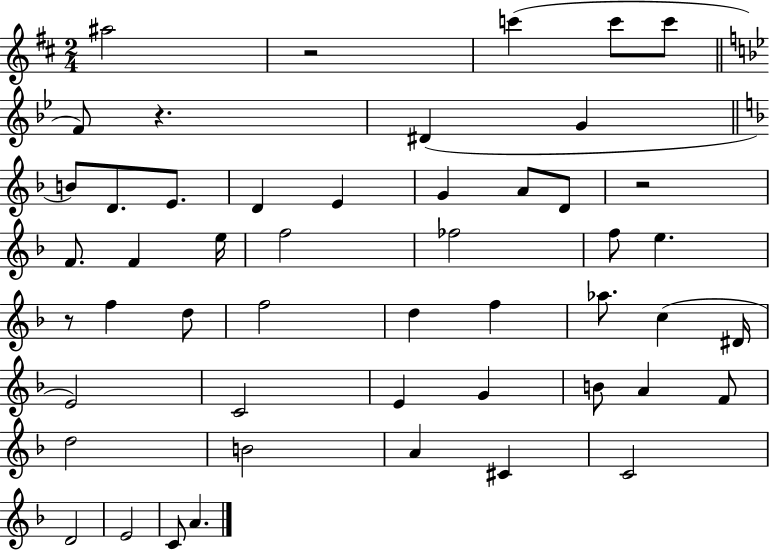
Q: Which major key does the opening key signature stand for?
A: D major